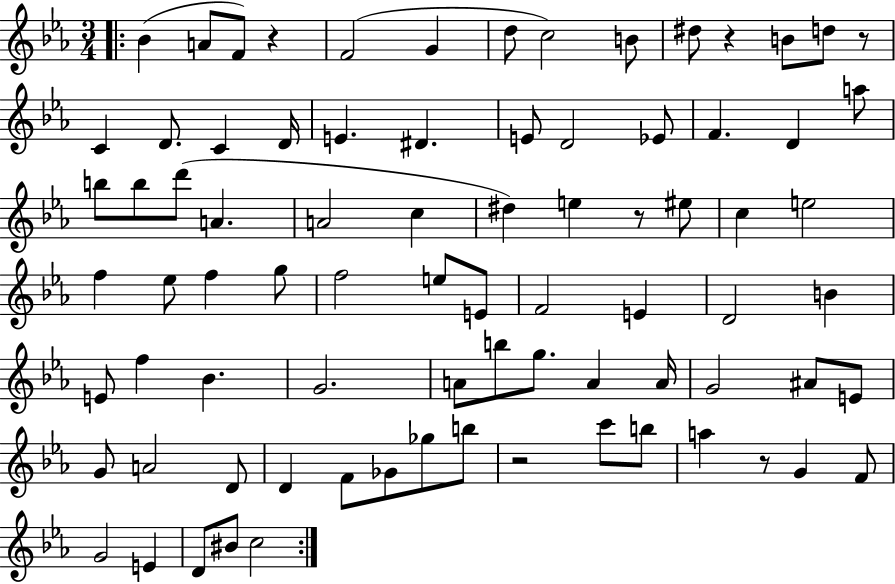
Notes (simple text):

Bb4/q A4/e F4/e R/q F4/h G4/q D5/e C5/h B4/e D#5/e R/q B4/e D5/e R/e C4/q D4/e. C4/q D4/s E4/q. D#4/q. E4/e D4/h Eb4/e F4/q. D4/q A5/e B5/e B5/e D6/e A4/q. A4/h C5/q D#5/q E5/q R/e E#5/e C5/q E5/h F5/q Eb5/e F5/q G5/e F5/h E5/e E4/e F4/h E4/q D4/h B4/q E4/e F5/q Bb4/q. G4/h. A4/e B5/e G5/e. A4/q A4/s G4/h A#4/e E4/e G4/e A4/h D4/e D4/q F4/e Gb4/e Gb5/e B5/e R/h C6/e B5/e A5/q R/e G4/q F4/e G4/h E4/q D4/e B#4/e C5/h